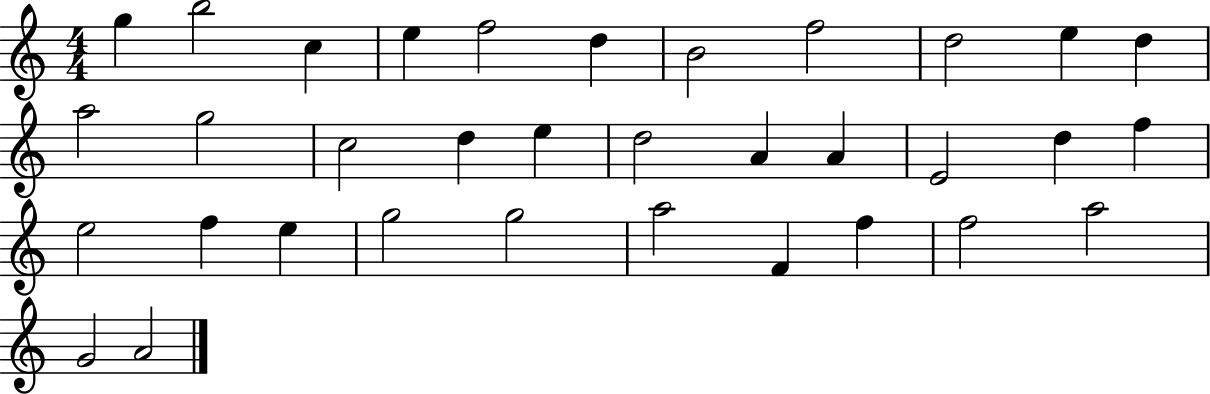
X:1
T:
M:4/4
L:1/8
K:C
g2 b4 c2 | e2 f4 d2 | B4 f4 | d4 e2 d2 |
a4 g4 | c4 d2 e2 | d4 A2 A2 | E4 d2 f2 |
e4 f2 e2 | g4 g4 | a4 F2 f2 | f4 a4 |
G4 A4 |]